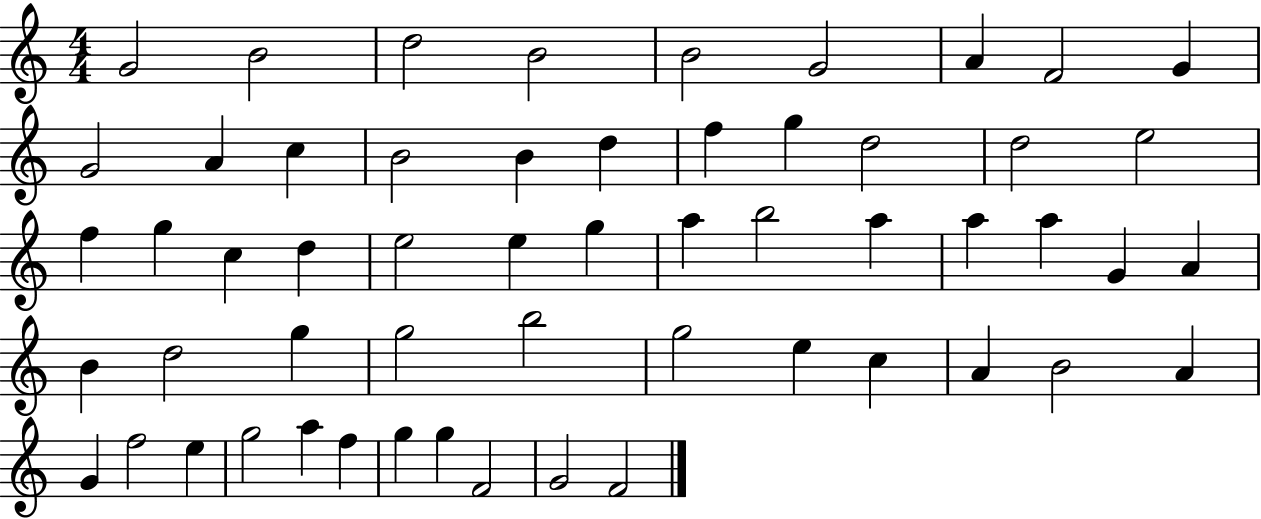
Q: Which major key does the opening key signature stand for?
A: C major